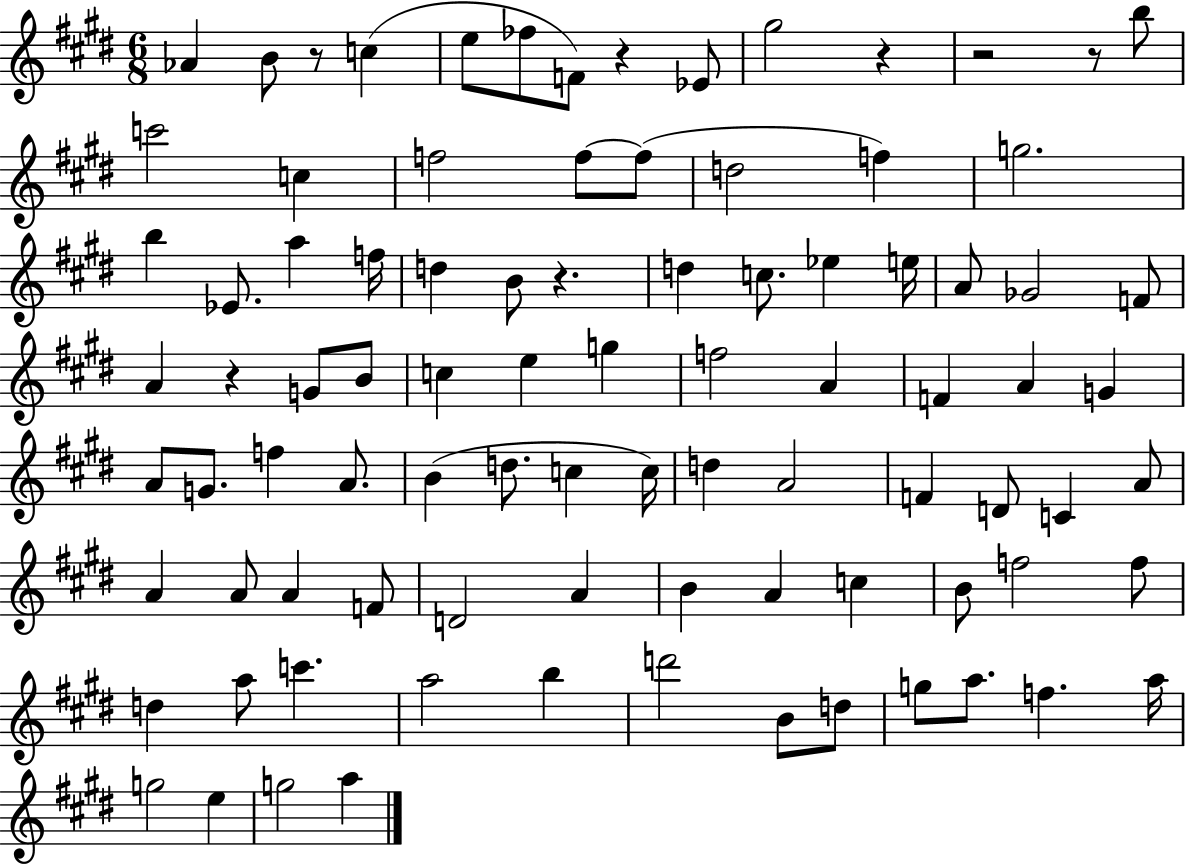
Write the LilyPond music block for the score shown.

{
  \clef treble
  \numericTimeSignature
  \time 6/8
  \key e \major
  aes'4 b'8 r8 c''4( | e''8 fes''8 f'8) r4 ees'8 | gis''2 r4 | r2 r8 b''8 | \break c'''2 c''4 | f''2 f''8~ f''8( | d''2 f''4) | g''2. | \break b''4 ees'8. a''4 f''16 | d''4 b'8 r4. | d''4 c''8. ees''4 e''16 | a'8 ges'2 f'8 | \break a'4 r4 g'8 b'8 | c''4 e''4 g''4 | f''2 a'4 | f'4 a'4 g'4 | \break a'8 g'8. f''4 a'8. | b'4( d''8. c''4 c''16) | d''4 a'2 | f'4 d'8 c'4 a'8 | \break a'4 a'8 a'4 f'8 | d'2 a'4 | b'4 a'4 c''4 | b'8 f''2 f''8 | \break d''4 a''8 c'''4. | a''2 b''4 | d'''2 b'8 d''8 | g''8 a''8. f''4. a''16 | \break g''2 e''4 | g''2 a''4 | \bar "|."
}